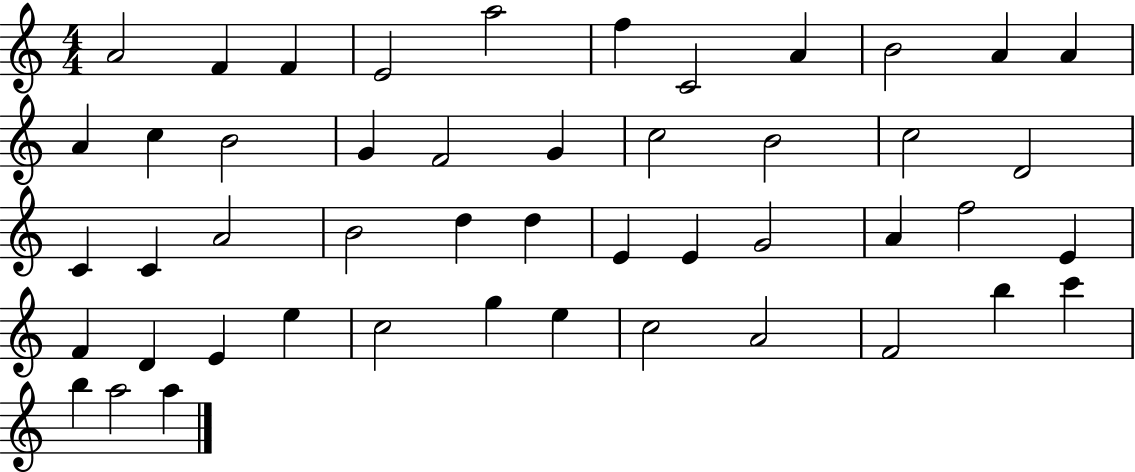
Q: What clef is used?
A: treble